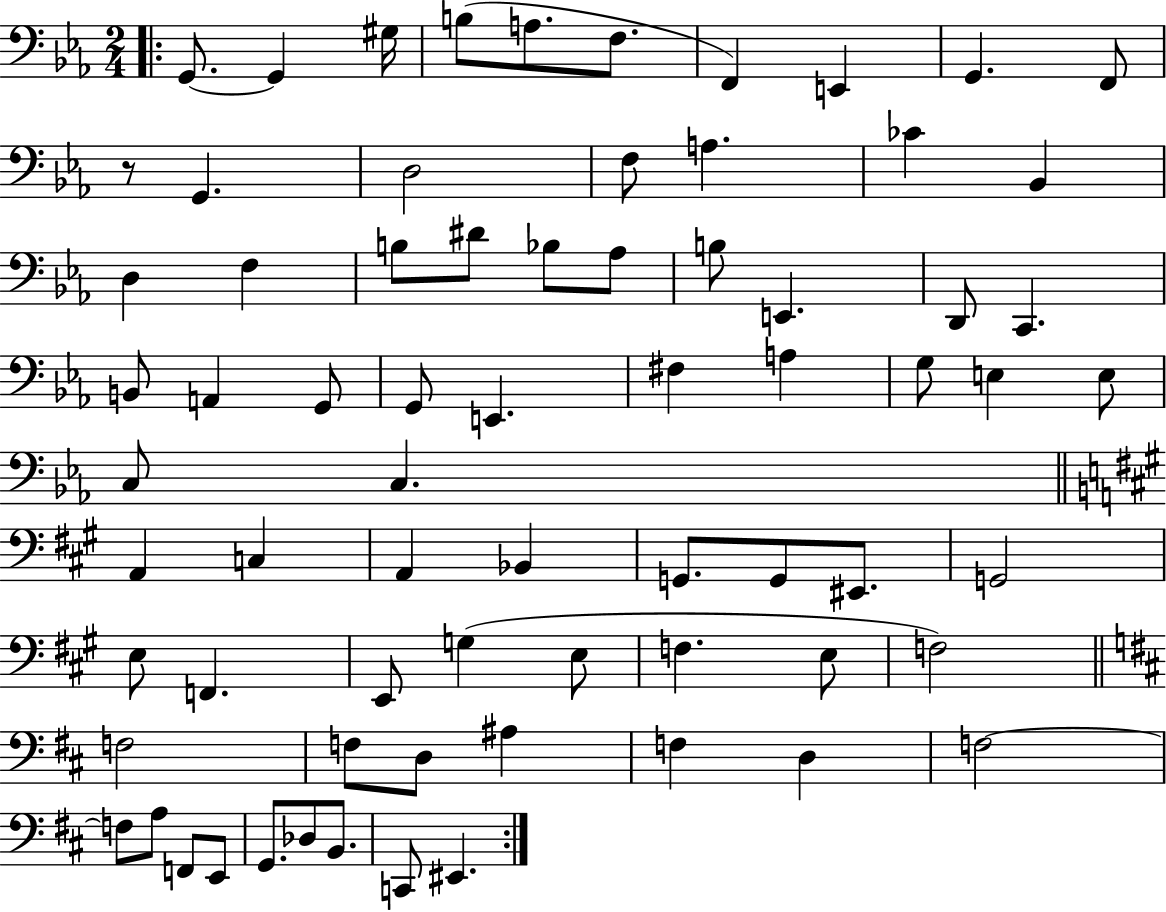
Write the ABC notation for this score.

X:1
T:
M:2/4
L:1/8
K:Eb clef=bass
|: G,,3/2- G,,2 ^G,/2 | (=B, =A,3/2 F,3/2 | F,,2) =E,,2 | G,,3 F,, |
z G,,3 | D,4 | F, =A,3 | _C2 B,,2 |
D,2 F,2 | =B, ^D _B, A, | =B, =E,,3 | D,, C,,3 |
=B,, =A,,2 G,, | G,, =E,,3 | ^F,2 =A,2 | G, =E,2 =E, |
C, C,3 ||
K:A clef=bass
A,,2 =C,2 | A,,2 _B,,2 | =G,,3/2 =G,, ^E,,3/2 | =G,,4 |
E, =F,,3 | E,, (=G,2 E, | =F,3 E, | =F,4) ||
K:Bm clef=bass
=F,4 | =F, D, ^A,2 | =F,2 D,2 | =F,4- |
=F, A, =F,, E,, | G,,3/2 _D, B,,3/2 | =C,, ^E,,3 :|